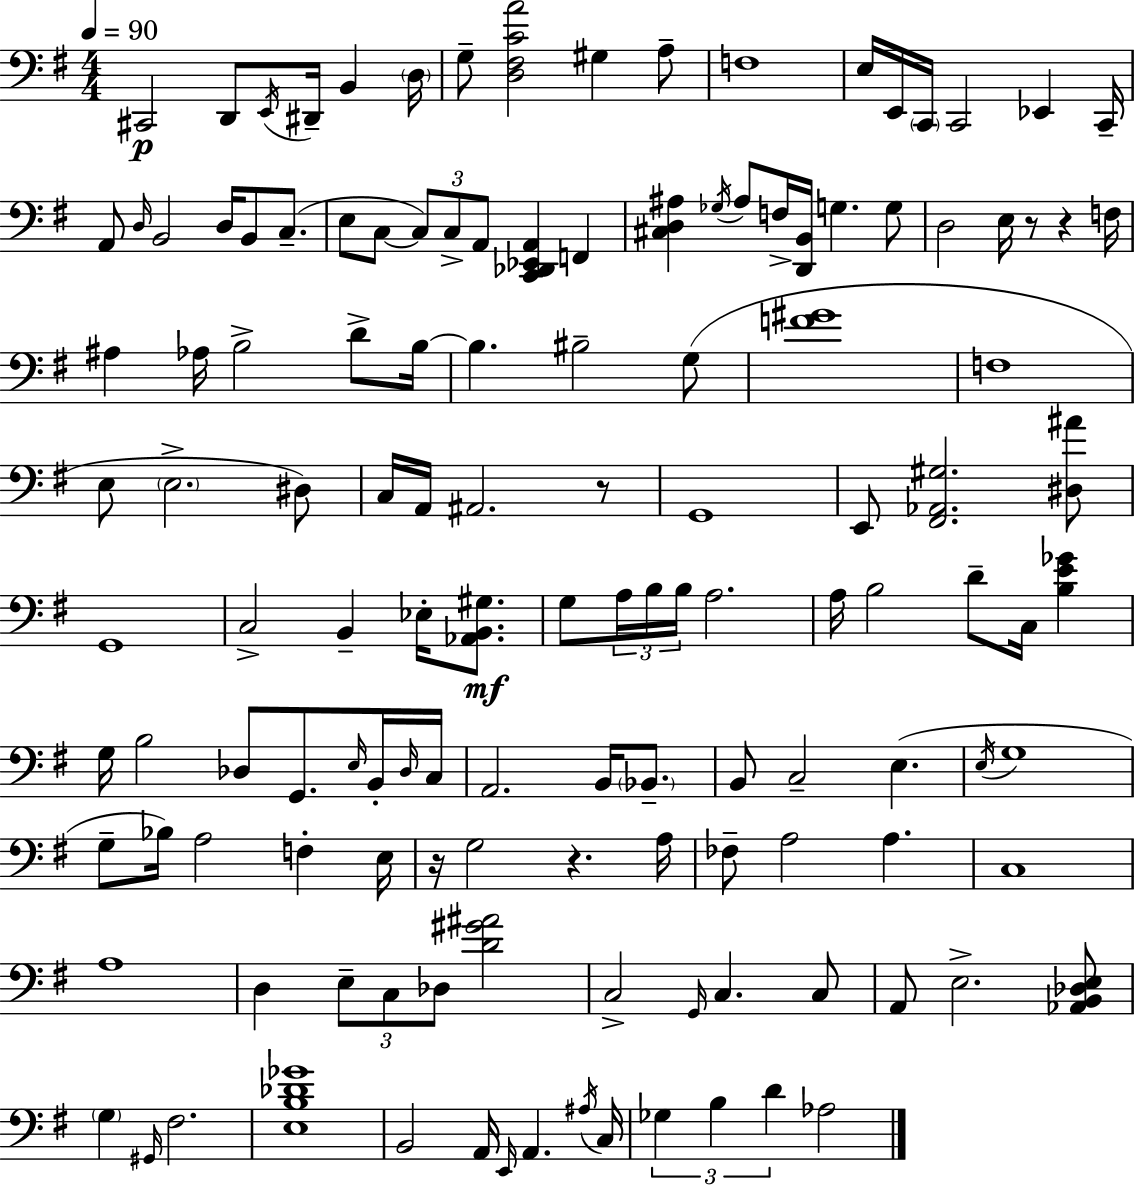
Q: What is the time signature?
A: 4/4